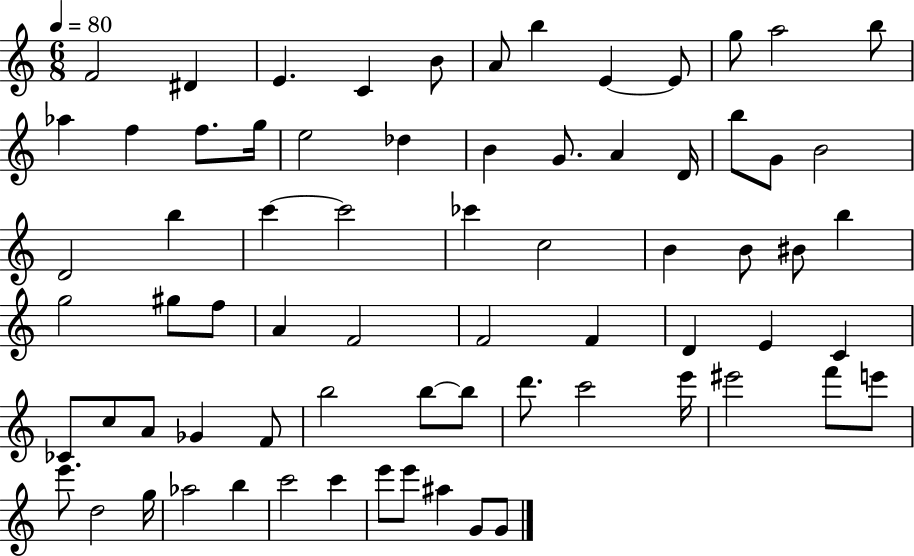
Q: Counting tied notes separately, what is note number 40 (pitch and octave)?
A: F4